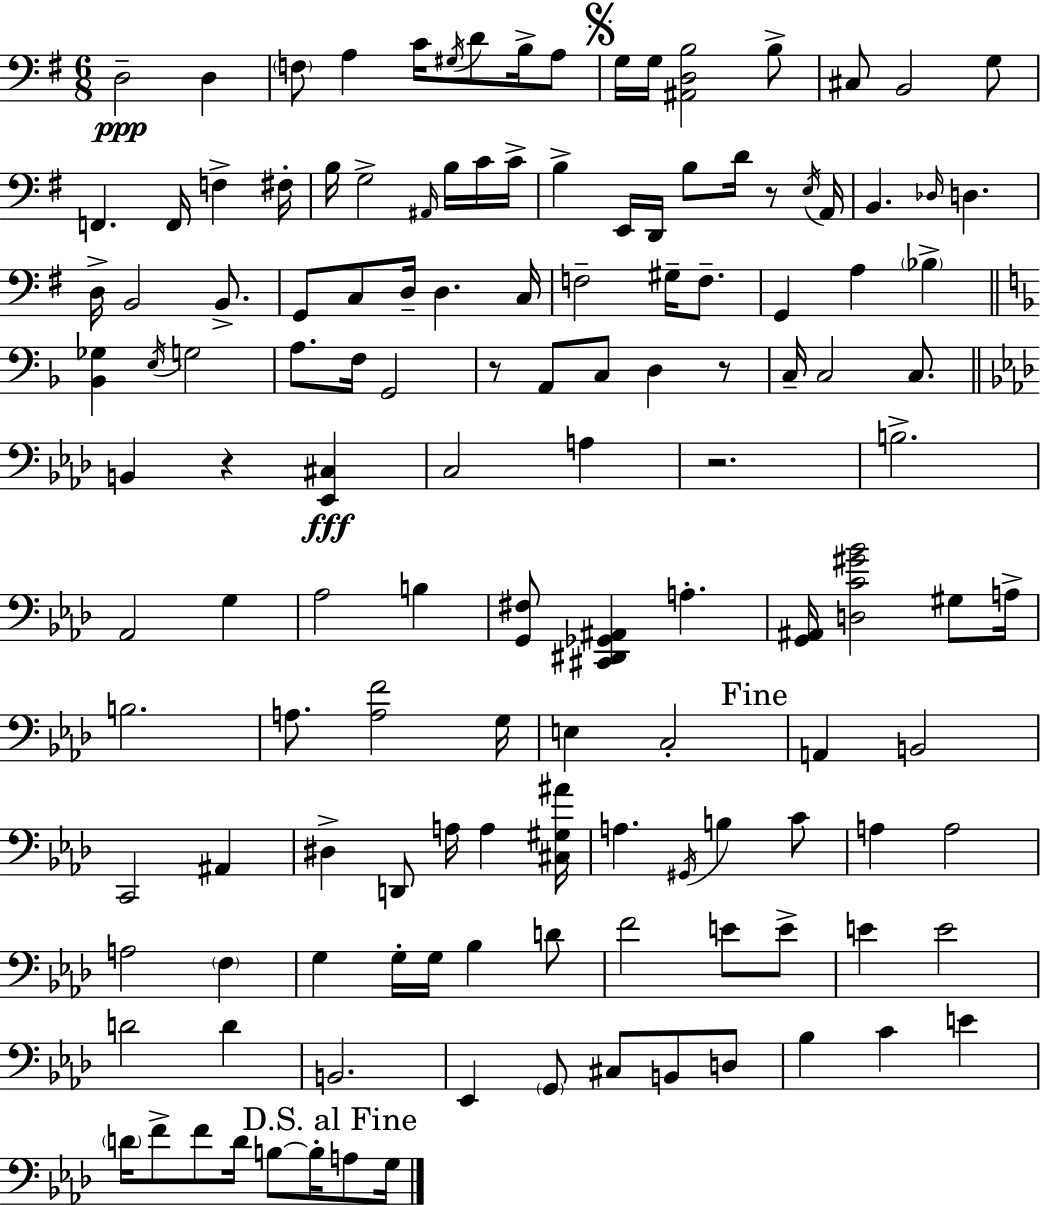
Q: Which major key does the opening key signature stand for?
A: G major